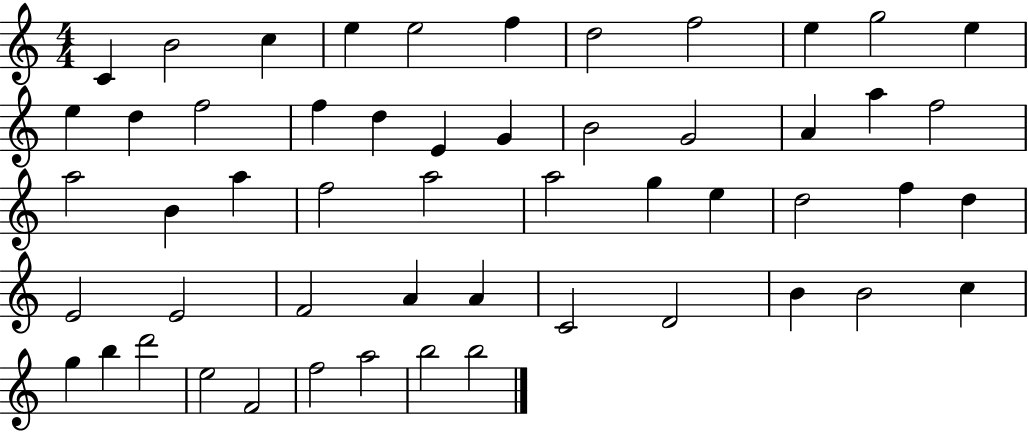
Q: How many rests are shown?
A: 0